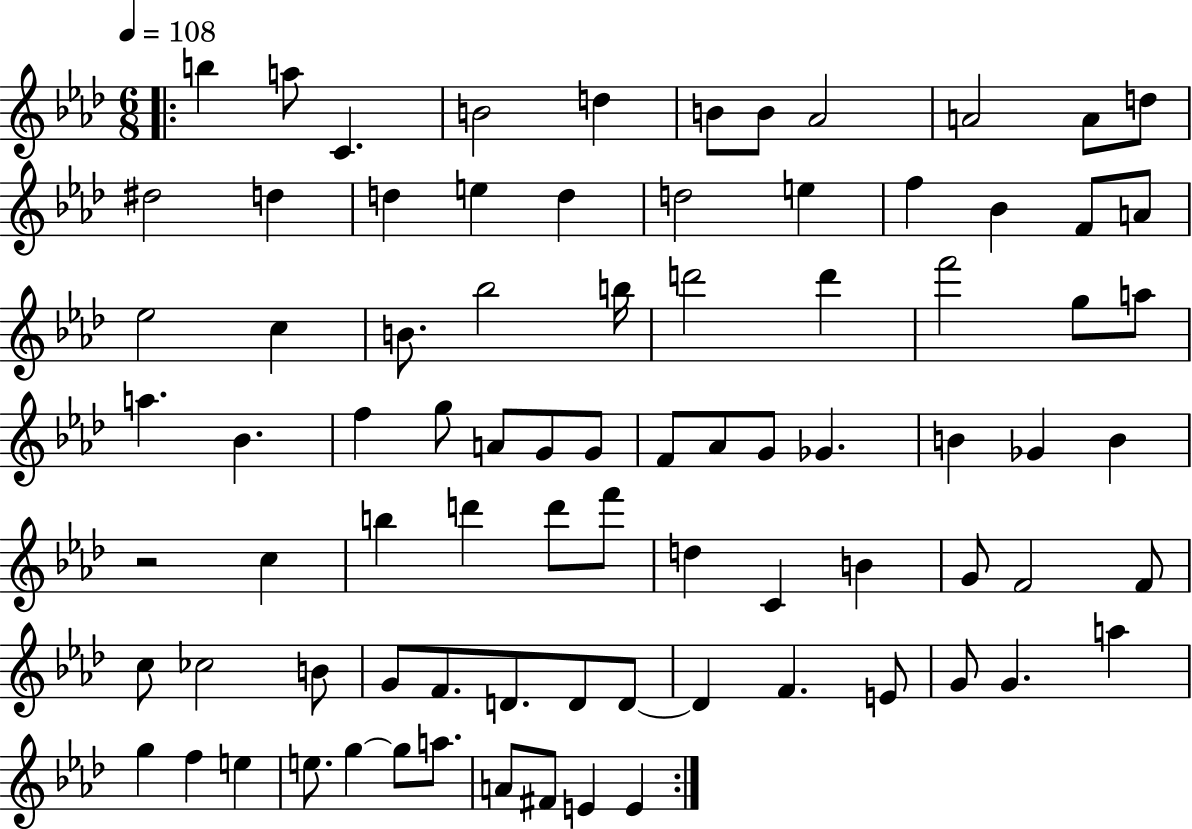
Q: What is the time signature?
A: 6/8